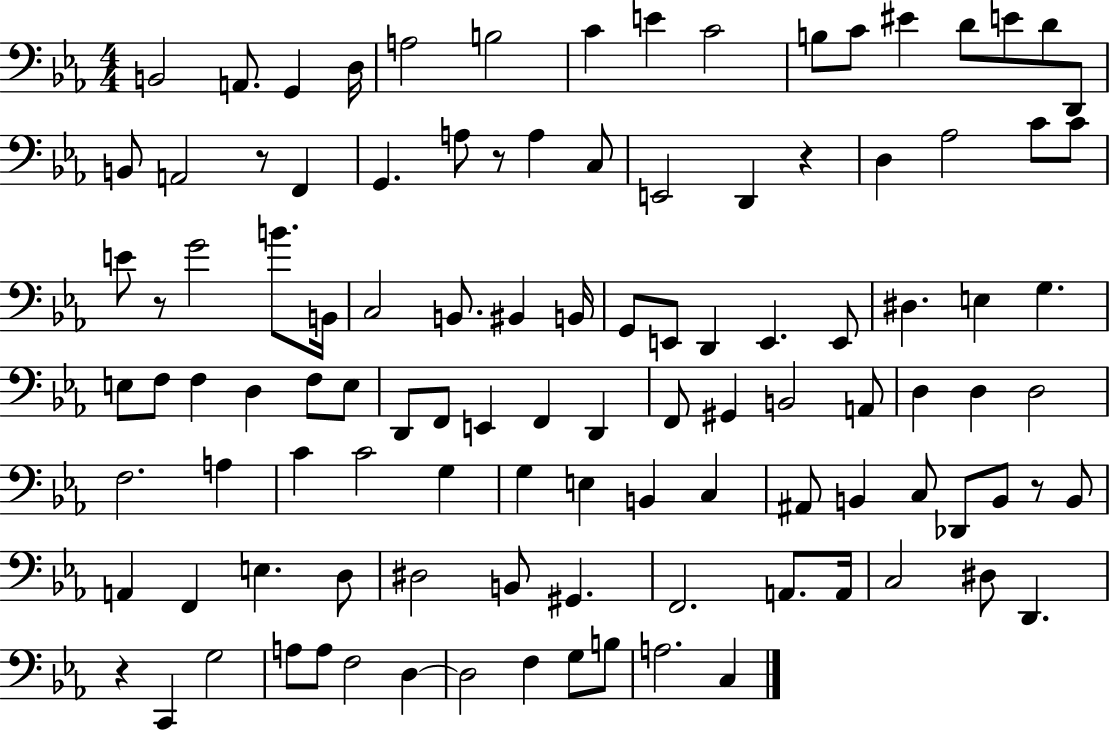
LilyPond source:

{
  \clef bass
  \numericTimeSignature
  \time 4/4
  \key ees \major
  b,2 a,8. g,4 d16 | a2 b2 | c'4 e'4 c'2 | b8 c'8 eis'4 d'8 e'8 d'8 d,8 | \break b,8 a,2 r8 f,4 | g,4. a8 r8 a4 c8 | e,2 d,4 r4 | d4 aes2 c'8 c'8 | \break e'8 r8 g'2 b'8. b,16 | c2 b,8. bis,4 b,16 | g,8 e,8 d,4 e,4. e,8 | dis4. e4 g4. | \break e8 f8 f4 d4 f8 e8 | d,8 f,8 e,4 f,4 d,4 | f,8 gis,4 b,2 a,8 | d4 d4 d2 | \break f2. a4 | c'4 c'2 g4 | g4 e4 b,4 c4 | ais,8 b,4 c8 des,8 b,8 r8 b,8 | \break a,4 f,4 e4. d8 | dis2 b,8 gis,4. | f,2. a,8. a,16 | c2 dis8 d,4. | \break r4 c,4 g2 | a8 a8 f2 d4~ | d2 f4 g8 b8 | a2. c4 | \break \bar "|."
}